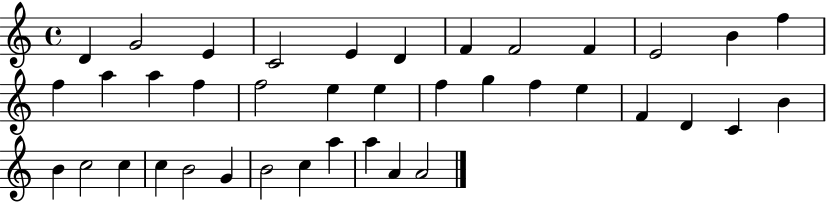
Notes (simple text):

D4/q G4/h E4/q C4/h E4/q D4/q F4/q F4/h F4/q E4/h B4/q F5/q F5/q A5/q A5/q F5/q F5/h E5/q E5/q F5/q G5/q F5/q E5/q F4/q D4/q C4/q B4/q B4/q C5/h C5/q C5/q B4/h G4/q B4/h C5/q A5/q A5/q A4/q A4/h